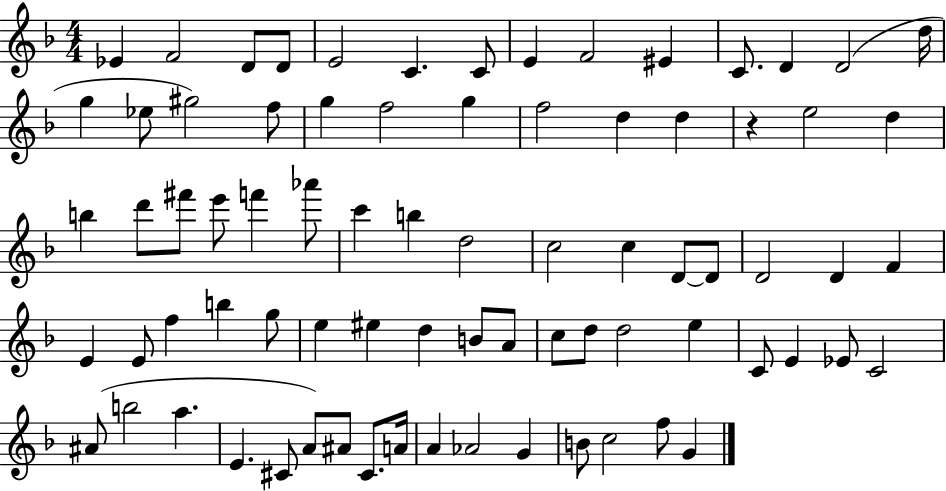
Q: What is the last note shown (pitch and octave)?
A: G4